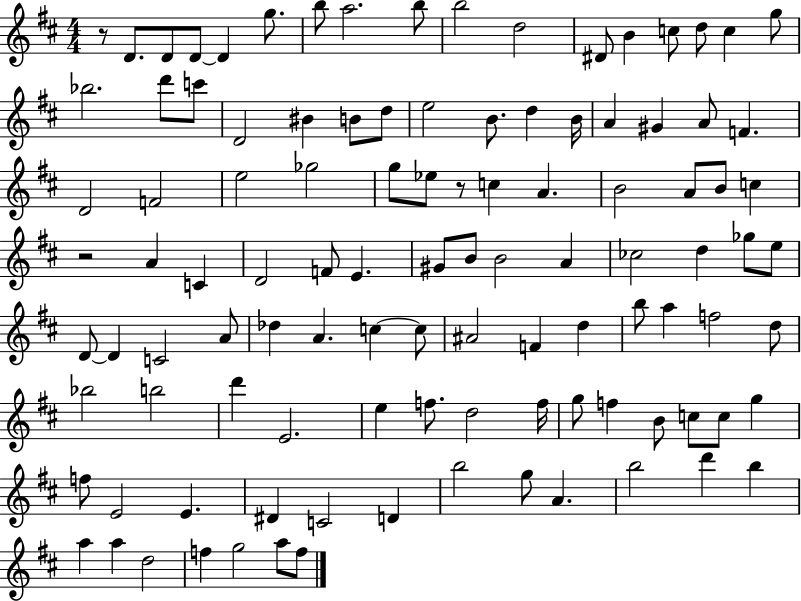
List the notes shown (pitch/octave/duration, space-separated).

R/e D4/e. D4/e D4/e D4/q G5/e. B5/e A5/h. B5/e B5/h D5/h D#4/e B4/q C5/e D5/e C5/q G5/e Bb5/h. D6/e C6/e D4/h B#4/q B4/e D5/e E5/h B4/e. D5/q B4/s A4/q G#4/q A4/e F4/q. D4/h F4/h E5/h Gb5/h G5/e Eb5/e R/e C5/q A4/q. B4/h A4/e B4/e C5/q R/h A4/q C4/q D4/h F4/e E4/q. G#4/e B4/e B4/h A4/q Cb5/h D5/q Gb5/e E5/e D4/e D4/q C4/h A4/e Db5/q A4/q. C5/q C5/e A#4/h F4/q D5/q B5/e A5/q F5/h D5/e Bb5/h B5/h D6/q E4/h. E5/q F5/e. D5/h F5/s G5/e F5/q B4/e C5/e C5/e G5/q F5/e E4/h E4/q. D#4/q C4/h D4/q B5/h G5/e A4/q. B5/h D6/q B5/q A5/q A5/q D5/h F5/q G5/h A5/e F5/e